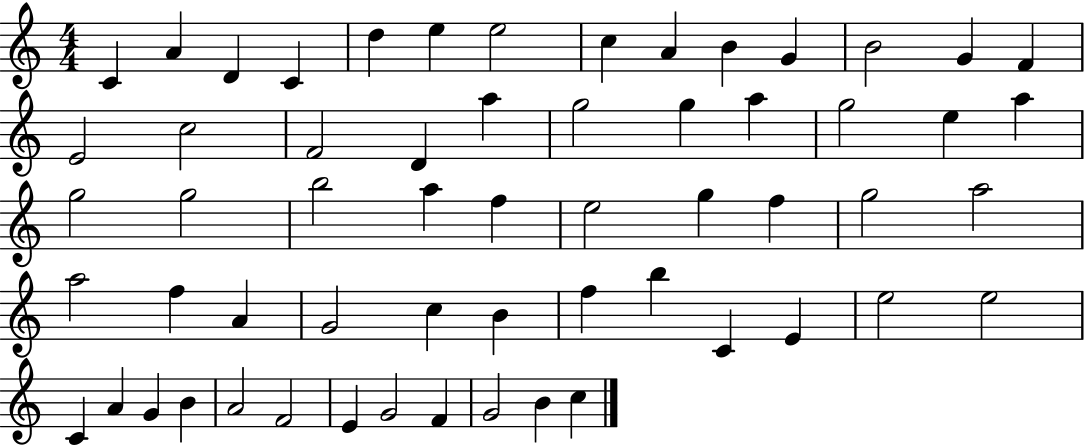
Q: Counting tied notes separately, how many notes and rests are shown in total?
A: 59